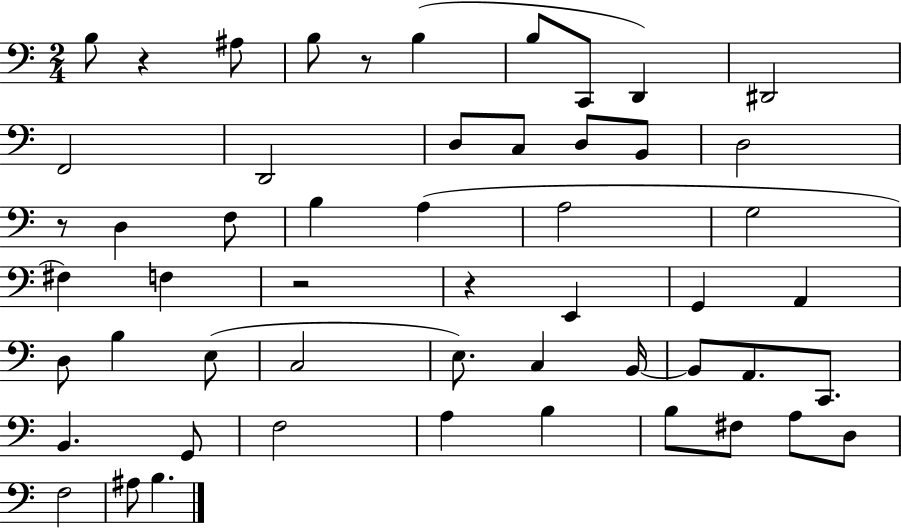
B3/e R/q A#3/e B3/e R/e B3/q B3/e C2/e D2/q D#2/h F2/h D2/h D3/e C3/e D3/e B2/e D3/h R/e D3/q F3/e B3/q A3/q A3/h G3/h F#3/q F3/q R/h R/q E2/q G2/q A2/q D3/e B3/q E3/e C3/h E3/e. C3/q B2/s B2/e A2/e. C2/e. B2/q. G2/e F3/h A3/q B3/q B3/e F#3/e A3/e D3/e F3/h A#3/e B3/q.